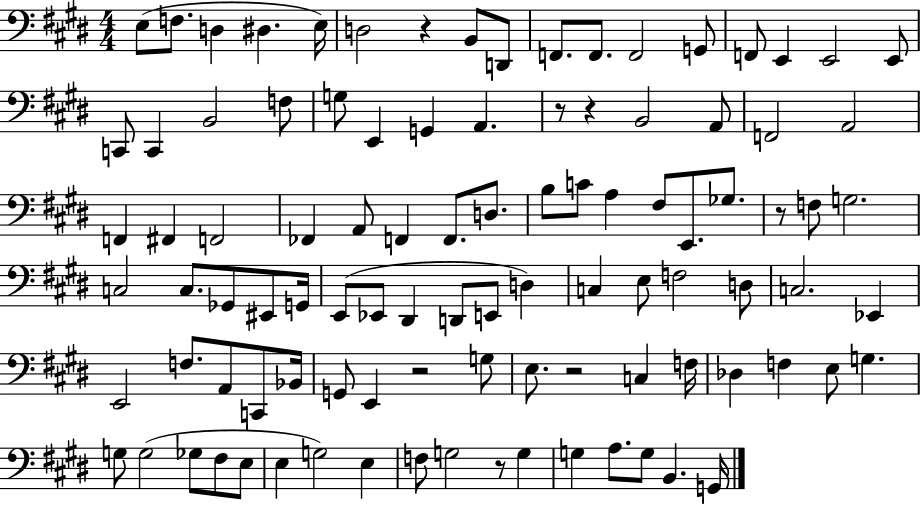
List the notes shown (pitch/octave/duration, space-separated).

E3/e F3/e. D3/q D#3/q. E3/s D3/h R/q B2/e D2/e F2/e. F2/e. F2/h G2/e F2/e E2/q E2/h E2/e C2/e C2/q B2/h F3/e G3/e E2/q G2/q A2/q. R/e R/q B2/h A2/e F2/h A2/h F2/q F#2/q F2/h Fb2/q A2/e F2/q F2/e. D3/e. B3/e C4/e A3/q F#3/e E2/e. Gb3/e. R/e F3/e G3/h. C3/h C3/e. Gb2/e E#2/e G2/s E2/e Eb2/e D#2/q D2/e E2/e D3/q C3/q E3/e F3/h D3/e C3/h. Eb2/q E2/h F3/e. A2/e C2/e Bb2/s G2/e E2/q R/h G3/e E3/e. R/h C3/q F3/s Db3/q F3/q E3/e G3/q. G3/e G3/h Gb3/e F#3/e E3/e E3/q G3/h E3/q F3/e G3/h R/e G3/q G3/q A3/e. G3/e B2/q. G2/s